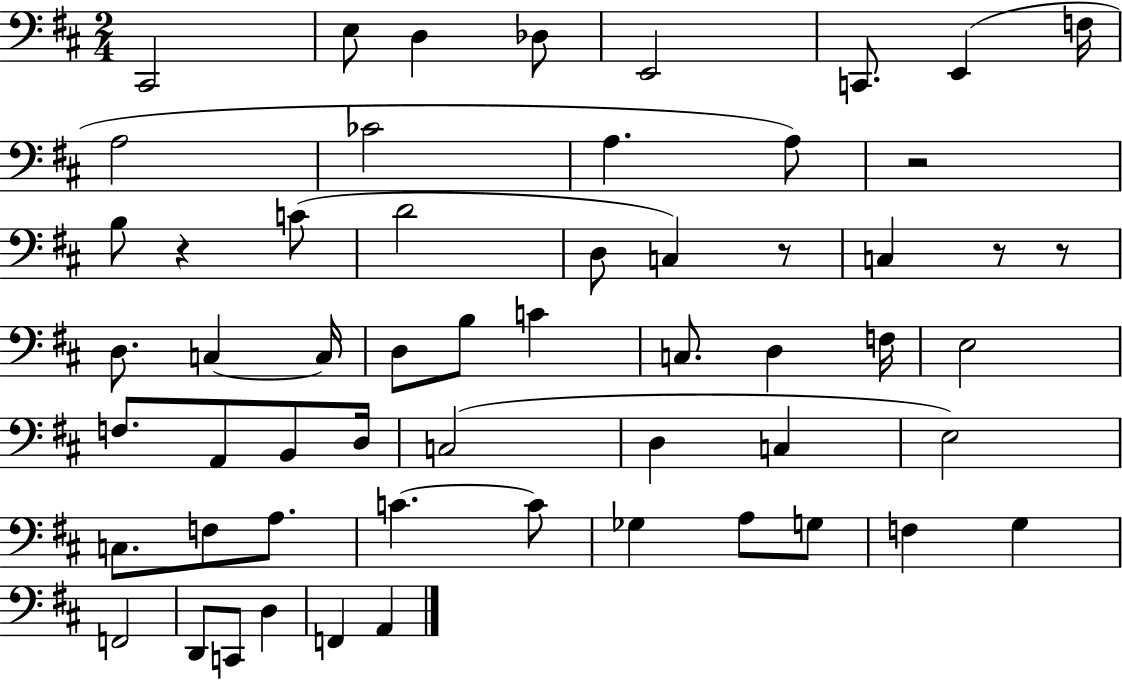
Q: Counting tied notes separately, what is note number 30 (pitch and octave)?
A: A2